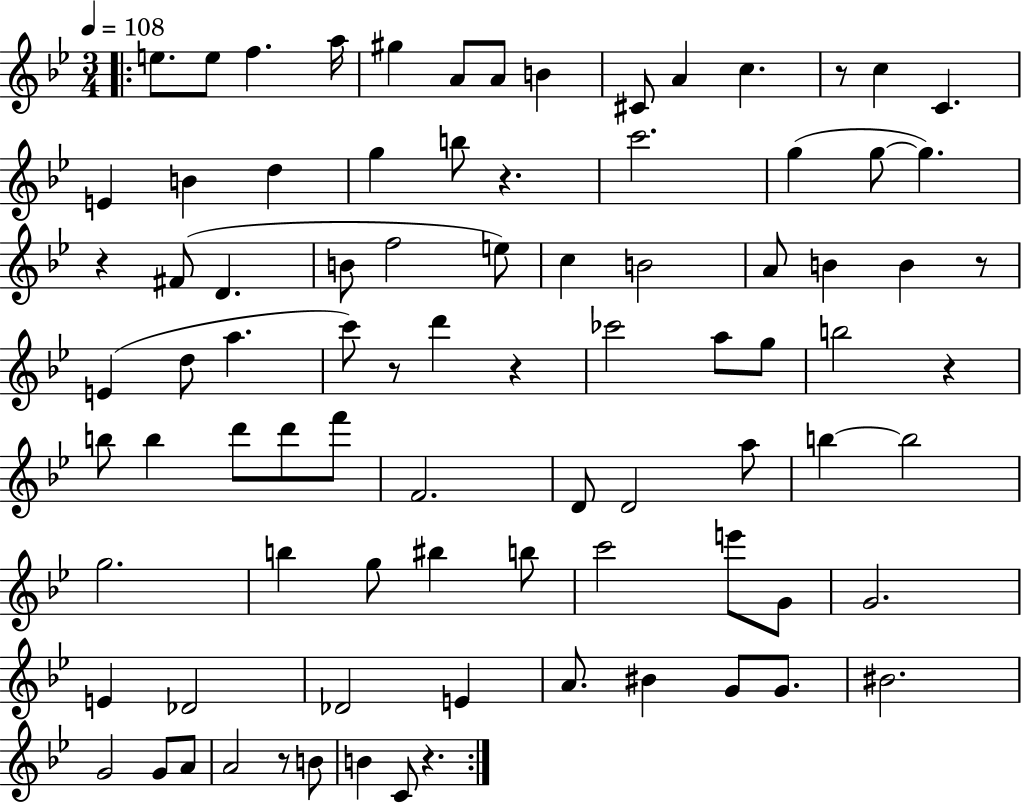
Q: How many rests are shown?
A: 9